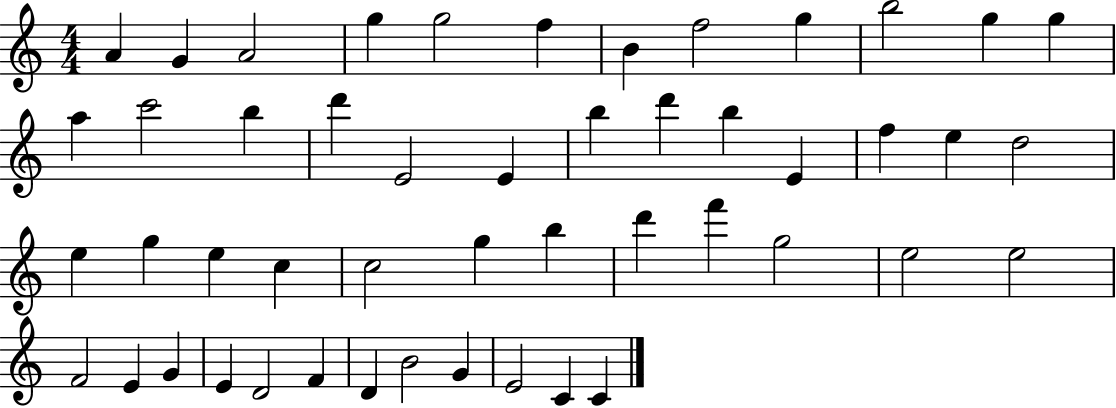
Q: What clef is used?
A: treble